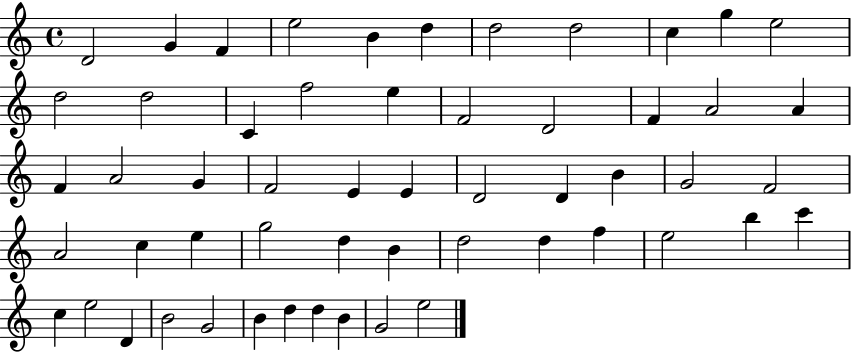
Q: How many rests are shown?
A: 0